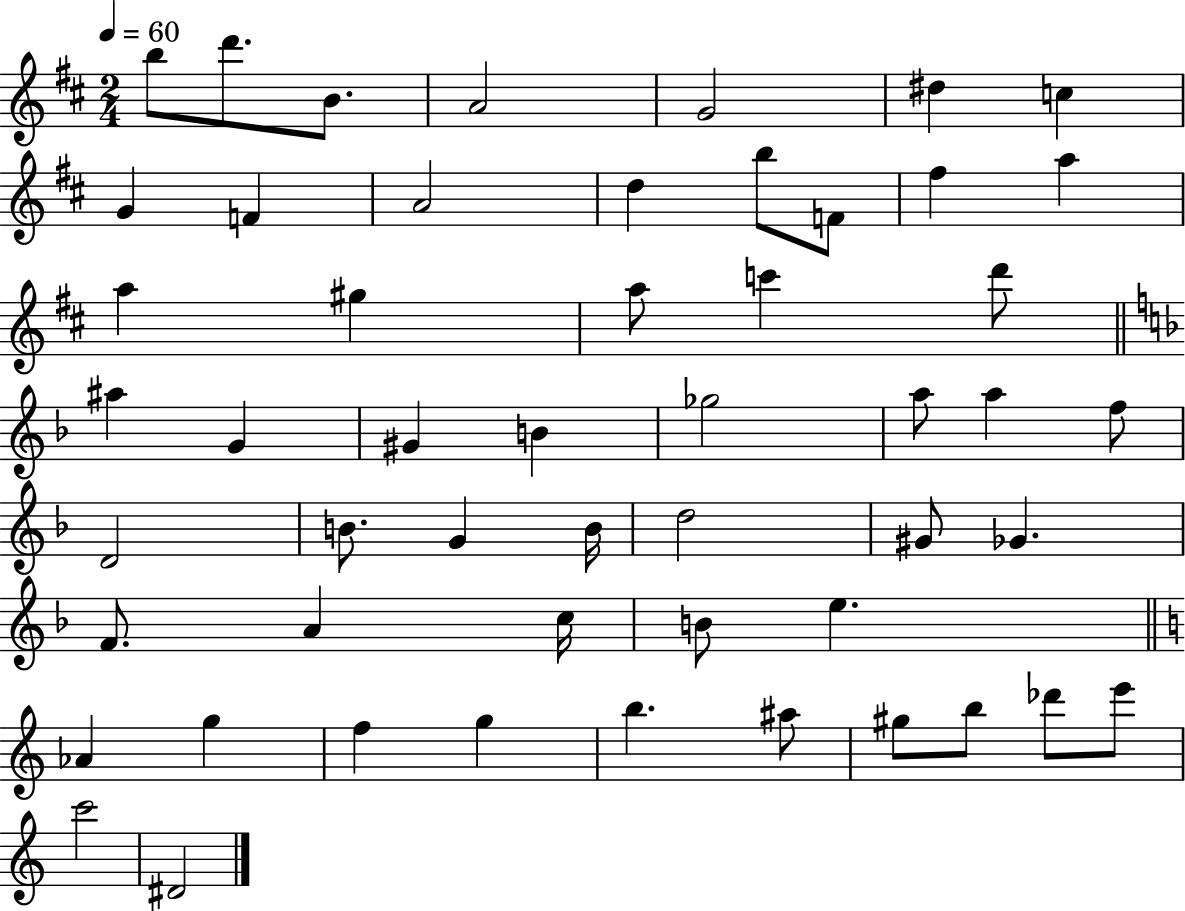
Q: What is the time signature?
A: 2/4